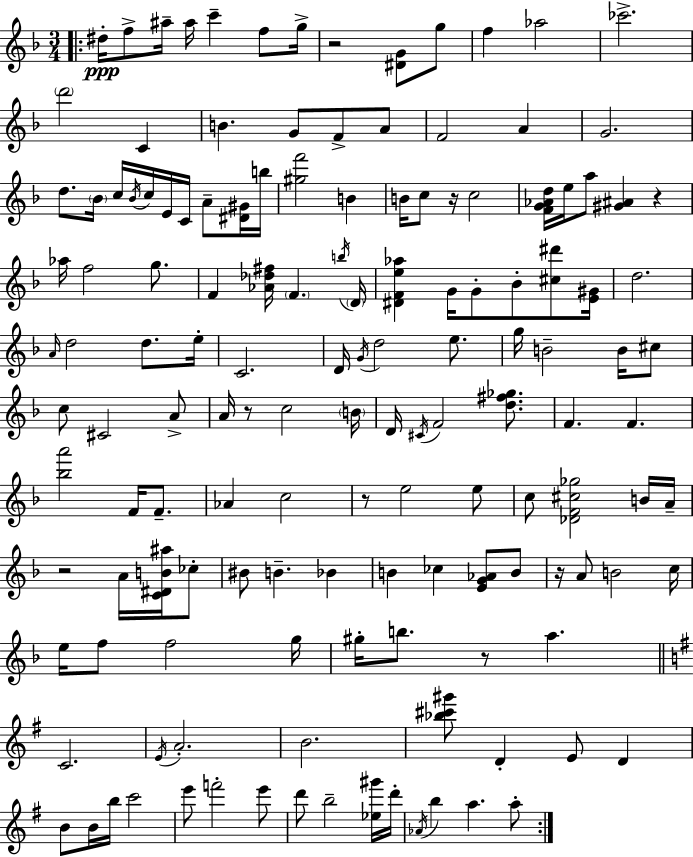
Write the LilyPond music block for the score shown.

{
  \clef treble
  \numericTimeSignature
  \time 3/4
  \key d \minor
  \repeat volta 2 { \bar ".|:" dis''16-.\ppp f''8-> ais''16-- ais''16 c'''4-- f''8 g''16-> | r2 <dis' g'>8 g''8 | f''4 aes''2 | ces'''2.-> | \break \parenthesize d'''2 c'4 | b'4. g'8 f'8-> a'8 | f'2 a'4 | g'2. | \break d''8. \parenthesize bes'16 c''16 \acciaccatura { bes'16 } c''16 e'16 c'16 a'8-- <dis' gis'>16 b''16 | <gis'' f'''>2 b'4 | b'16 c''8 r16 c''2 | <f' g' aes' d''>16 e''16 a''8 <gis' ais'>4 r4 | \break aes''16 f''2 g''8. | f'4 <aes' des'' fis''>16 \parenthesize f'4. \acciaccatura { b''16 } \parenthesize d'16 | <dis' f' e'' aes''>4 g'16 g'8-. bes'8-. <cis'' dis'''>8 <e' gis'>16 | d''2. | \break \grace { a'16 } d''2 d''8. e''16-. | c'2. | d'16 \acciaccatura { g'16 } d''2 e''8. | g''16 b'2-- b'16 cis''8 | \break c''8 cis'2 a'8-> | a'16 r8 c''2 \parenthesize b'16 | d'16 \acciaccatura { cis'16 } f'2 <d'' fis'' ges''>8. | f'4. f'4. | \break <bes'' a'''>2 f'16 f'8.-- | aes'4 c''2 | r8 e''2 e''8 | c''8 <des' f' cis'' ges''>2 b'16 a'16-- | \break r2 a'16 <c' dis' b' ais''>16 ces''8-. | bis'8 b'4.-- bes'4 | b'4 ces''4 <e' g' aes'>8 b'8 | r16 a'8 b'2 c''16 | \break e''16 f''8 f''2 g''16 | gis''16-. b''8. r8 a''4. | \bar "||" \break \key e \minor c'2. | \acciaccatura { e'16 } a'2.-. | b'2. | <bes'' cis''' gis'''>8 d'4-. e'8 d'4 | \break b'8 b'16 b''16 c'''2 | e'''8 f'''2-. e'''8 | d'''8 b''2-- <ees'' gis'''>16 d'''16-. | \acciaccatura { aes'16 } b''4 a''4. a''8-. | \break }
}